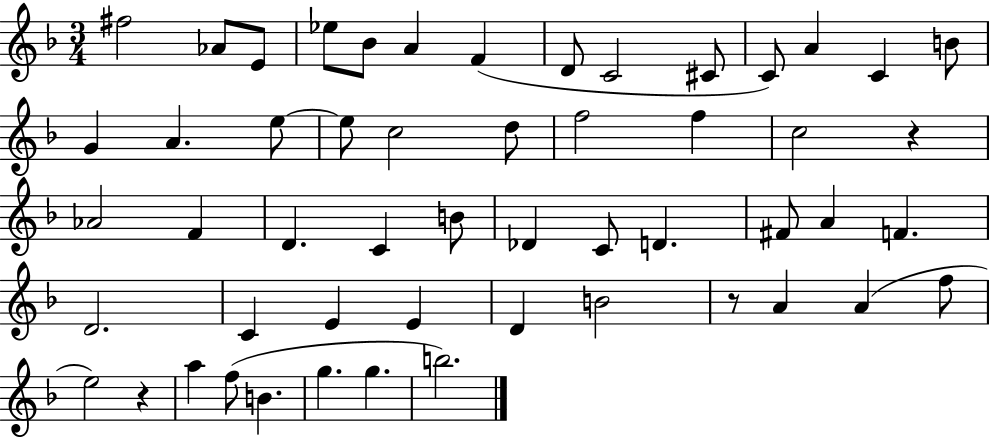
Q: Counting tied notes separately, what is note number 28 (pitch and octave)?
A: B4